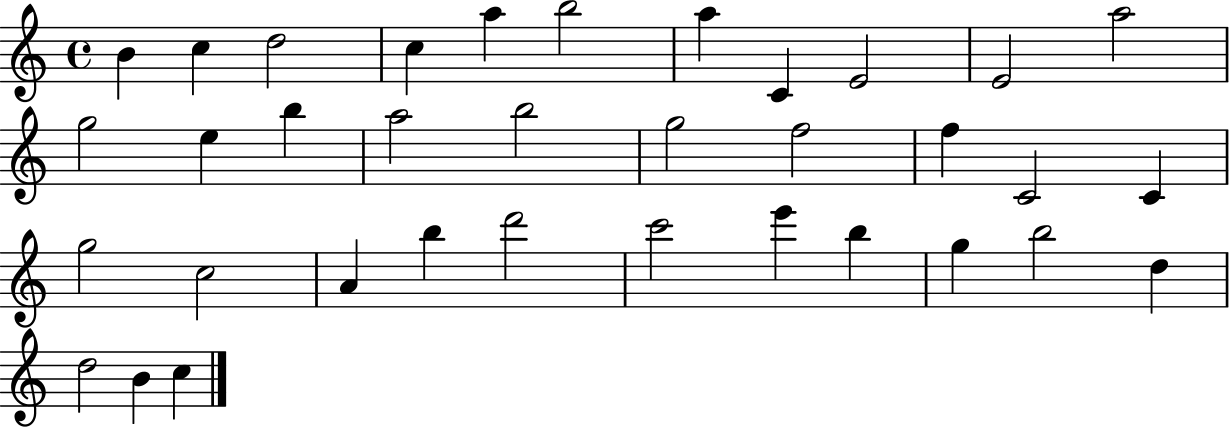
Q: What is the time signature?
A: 4/4